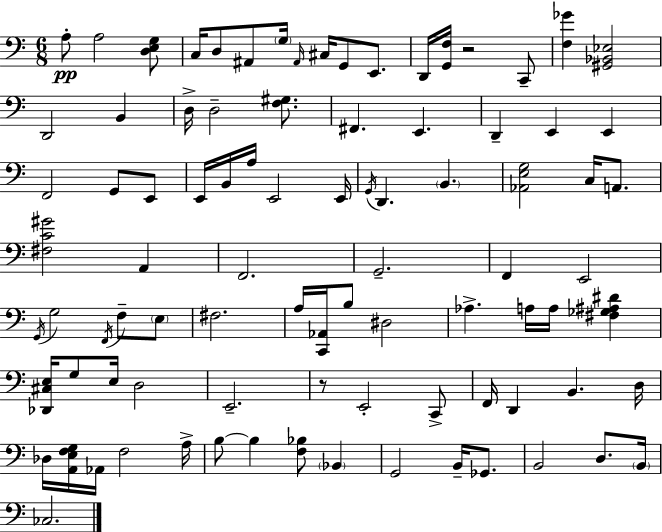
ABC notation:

X:1
T:
M:6/8
L:1/8
K:Am clef=bass
!pp!.A, A,4 [D,E,G,] | C,/2 D, ^A,, G,/2 {^A,,/2} ^C,/2 G,, E,,3/2 | D,,/2 [G,,F,]/2 z4 !tenuto!C,, | [F,_G]2 [^G,,_B,,_E,]4 |
D,,4 B,,2 | !accent!D,/2 !tenuto!D,4 [F,^G,]3/2 | ^F,,3 E,,3 | !tenuto!D,,2 E,,2 E,,2 |
F,,4 G,, E,, | E,,/2 B,,/2 A,/2 E,,4 E,,/2 | {/G,,/2} D,,3 B,,3 | [_A,,E,G,]4 C,/2 =A,,3/2 |
[^F,C^G]4 A,,2 | F,,6 | !tenuto!G,,6 | F,,2 E,,4 |
{/G,,/2} G,4 {/F,,/2} !tenuto!F, E, | ^F,6 | A,/2 [C,,_A,,]/2 B, ^D,4 | !accent!_A,3 =A,/2 =A,/2 [^F,_G,^A,^D]2 |
[_D,,^C,E,]/2 G, E,/2 =D,4 | !tenuto!E,,6 | z .E,,4 !accent!C,, | F,,/2 D,,2 B,,3 D,/2 |
_D,/2 [A,,E,F,G,]/2 _A,,/2 F,4 !accent!=A,/2 | B,- B,2 [F,_B,] _B,,2 | G,,4 !tenuto!B,,/2 _G,,3/2 | B,,4 D,3/2 B,,/2 |
_C,6 |]